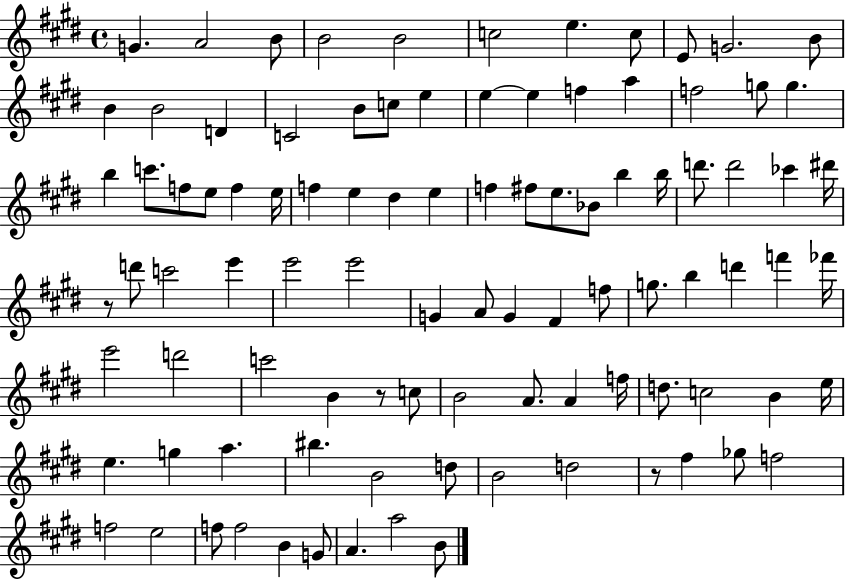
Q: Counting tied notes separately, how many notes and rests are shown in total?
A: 96